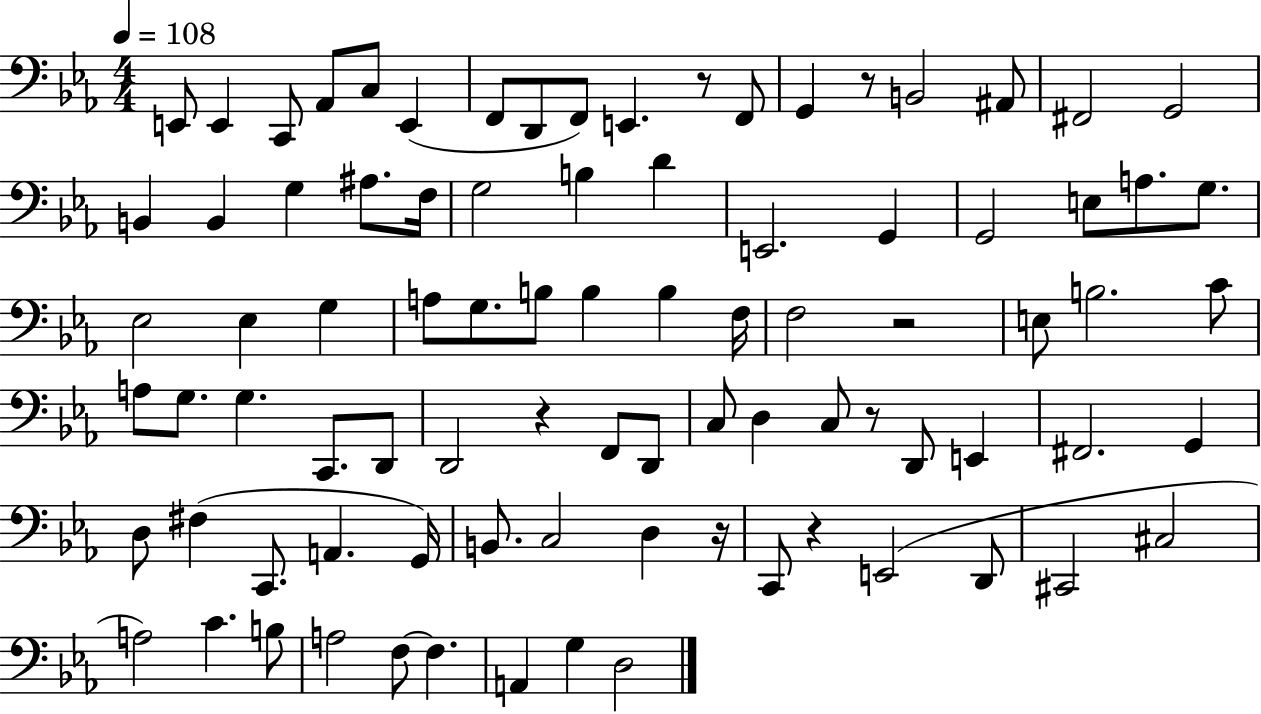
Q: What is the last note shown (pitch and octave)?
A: D3